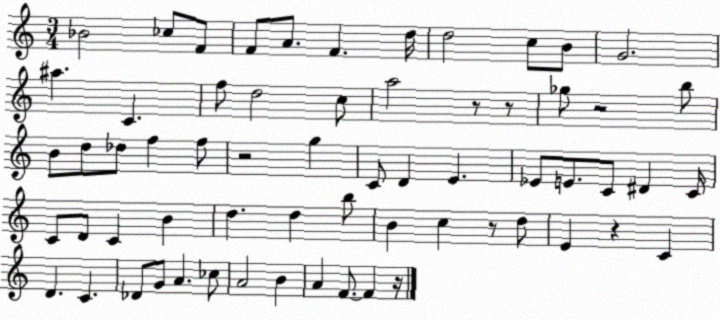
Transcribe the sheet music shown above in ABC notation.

X:1
T:
M:3/4
L:1/8
K:C
_B4 _c F | F A3/2 F3 d/2 | d4 c B | G6 |
^a3 C3 | f d4 c | a4 z z | _g z4 b |
B d _d f2 f | z4 g2 | C D2 E3 | _E =E3/2 C ^D2 C/2 |
C D C2 B2 | d3 d2 b | B2 c2 z d | E2 z2 C2 |
D3 C3 | _D G A3 _c | A4 B2 | A2 F3/2- F2 z/2 |]